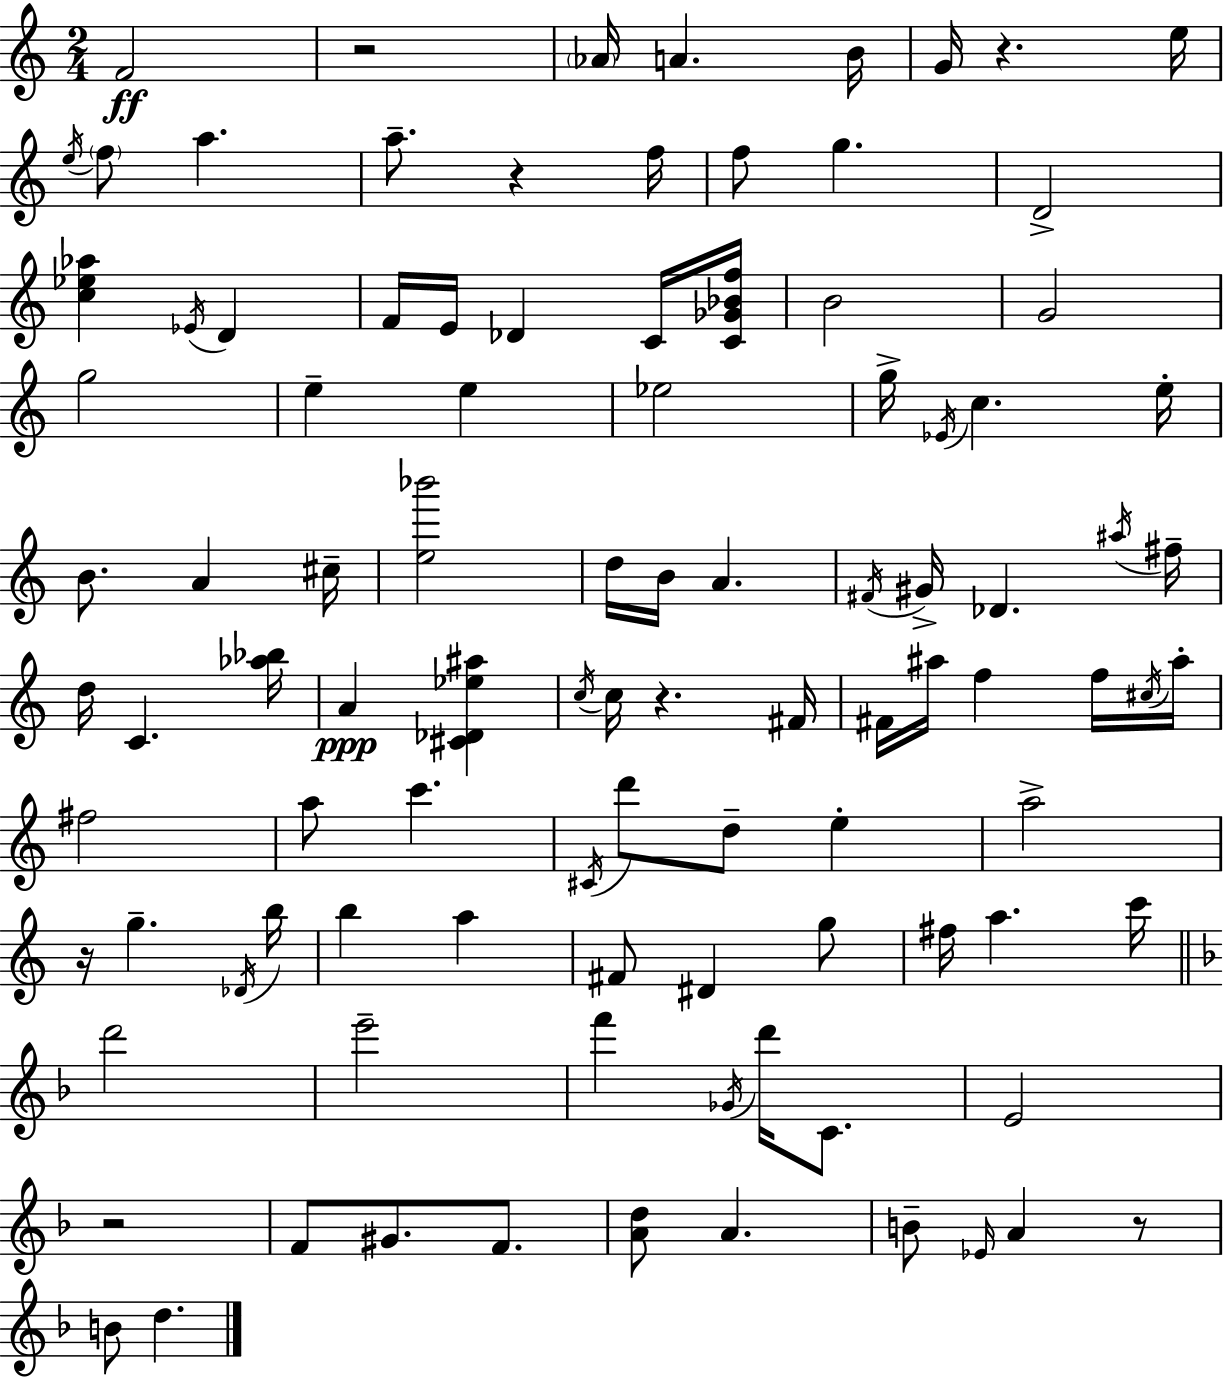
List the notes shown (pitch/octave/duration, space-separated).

F4/h R/h Ab4/s A4/q. B4/s G4/s R/q. E5/s {E5/s} F5/e A5/q. A5/e. R/q F5/s F5/e G5/q. D4/h [C5,Eb5,Ab5]/q {Eb4/s} D4/q F4/s E4/s Db4/q C4/s [C4,Gb4,Bb4,F5]/s B4/h G4/h G5/h E5/q E5/q Eb5/h G5/s {Eb4/s} C5/q. E5/s B4/e. A4/q C#5/s [E5,Bb6]/h D5/s B4/s A4/q. {F#4/s} G#4/s Db4/q. {A#5/s} F#5/s D5/s C4/q. [Ab5,Bb5]/s A4/q [C#4,Db4,Eb5,A#5]/q {C5/s} C5/s R/q. F#4/s F#4/s A#5/s F5/q F5/s {C#5/s} A#5/s F#5/h A5/e C6/q. {C#4/s} D6/e D5/e E5/q A5/h R/s G5/q. {Db4/s} B5/s B5/q A5/q F#4/e D#4/q G5/e F#5/s A5/q. C6/s D6/h E6/h F6/q {Gb4/s} D6/s C4/e. E4/h R/h F4/e G#4/e. F4/e. [A4,D5]/e A4/q. B4/e {Eb4/s} A4/q R/e B4/e D5/q.